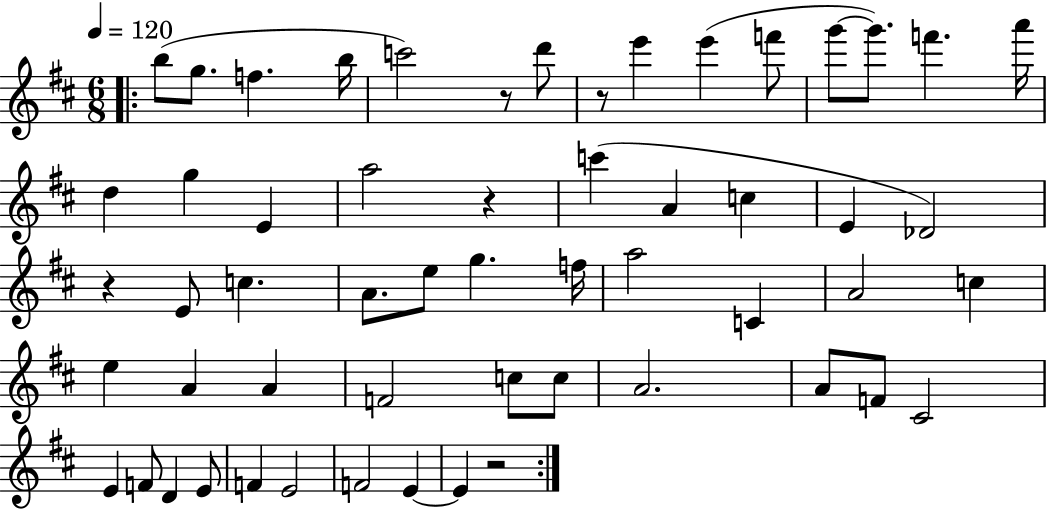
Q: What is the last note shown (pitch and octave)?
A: E4